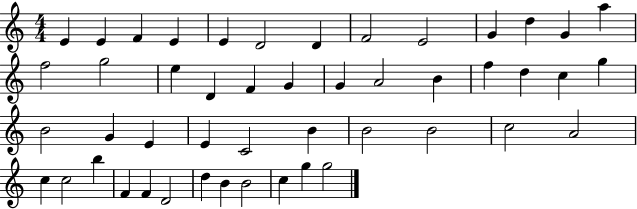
E4/q E4/q F4/q E4/q E4/q D4/h D4/q F4/h E4/h G4/q D5/q G4/q A5/q F5/h G5/h E5/q D4/q F4/q G4/q G4/q A4/h B4/q F5/q D5/q C5/q G5/q B4/h G4/q E4/q E4/q C4/h B4/q B4/h B4/h C5/h A4/h C5/q C5/h B5/q F4/q F4/q D4/h D5/q B4/q B4/h C5/q G5/q G5/h